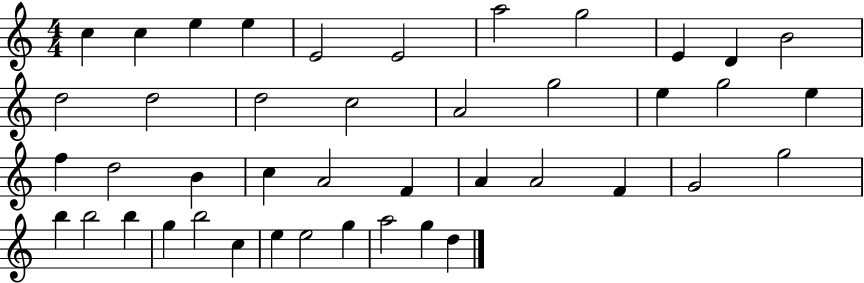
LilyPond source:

{
  \clef treble
  \numericTimeSignature
  \time 4/4
  \key c \major
  c''4 c''4 e''4 e''4 | e'2 e'2 | a''2 g''2 | e'4 d'4 b'2 | \break d''2 d''2 | d''2 c''2 | a'2 g''2 | e''4 g''2 e''4 | \break f''4 d''2 b'4 | c''4 a'2 f'4 | a'4 a'2 f'4 | g'2 g''2 | \break b''4 b''2 b''4 | g''4 b''2 c''4 | e''4 e''2 g''4 | a''2 g''4 d''4 | \break \bar "|."
}